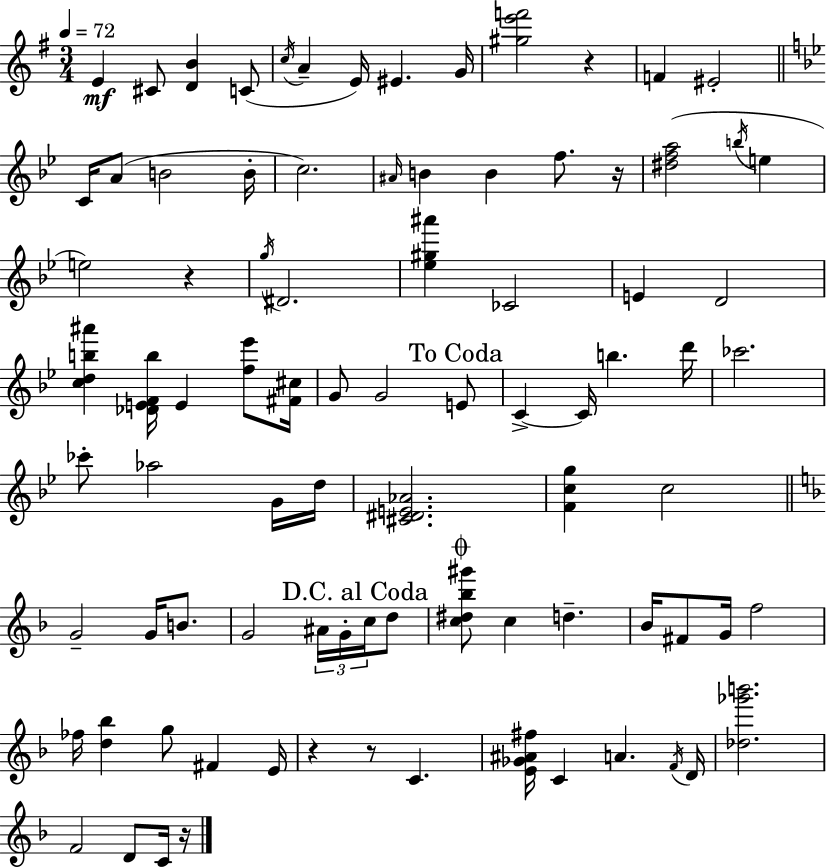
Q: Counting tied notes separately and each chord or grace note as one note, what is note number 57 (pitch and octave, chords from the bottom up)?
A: G4